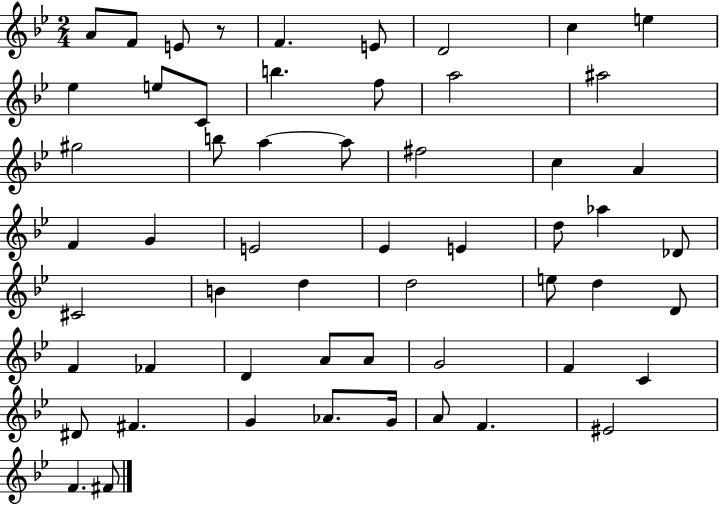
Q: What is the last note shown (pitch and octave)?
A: F#4